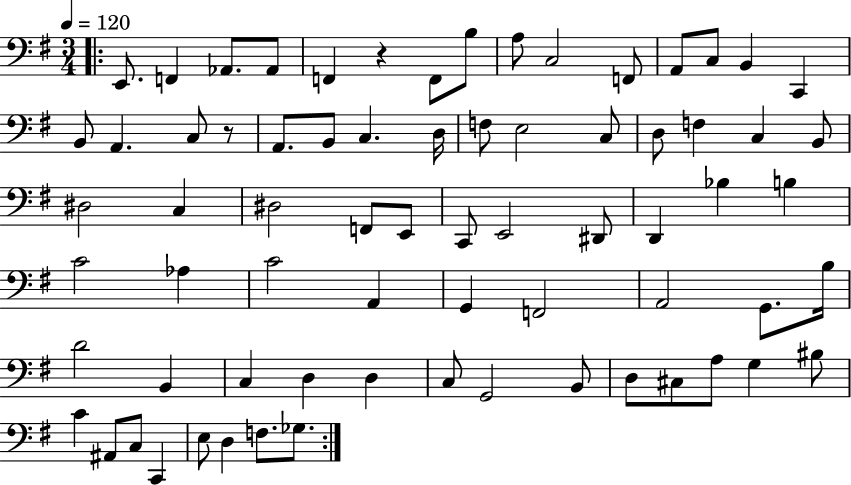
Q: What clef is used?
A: bass